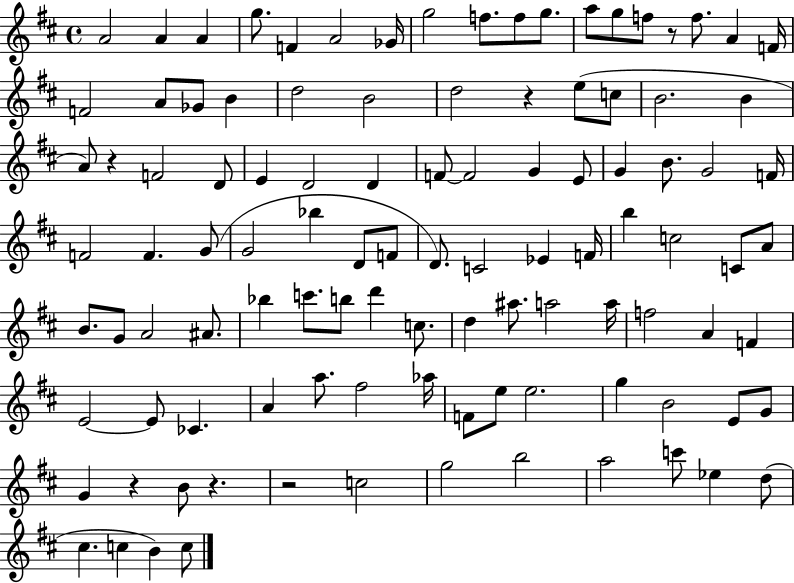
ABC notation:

X:1
T:
M:C
L:1/8
K:D
A4 A2 A2 | g3/2 =F2 A4 _G/2 | g4 =f3/2 =f g3/2 | a g =f z =f3/2 A2 =F/2 |
=F4 A _G B2 | d4 B4 | d4 z2 (e =c | B6 B2 |
A) z2 =F4 D | E2 D4 D2 | =F- =F4 G2 E | G2 B3/2 G4 =F/2 |
=F4 =F3 (G | G4 _b2 D =F | D3/2) =C4 _E2 =F/2 | b2 =c4 =C A |
B3/2 G A4 ^A3/2 | _b2 =c'3/2 =b d'2 =c3/2 | d2 ^a3/2 =a4 =a/2 | =f4 A2 =F2 |
E4- E _C3 | A2 a3/2 f4 _a/2 | =F e e6 | g2 B4 E G |
G2 z2 B z3 | z4 =c4 | g4 b4 | a4 =c' _e2 (d |
c3 =c2 B2) =c |]